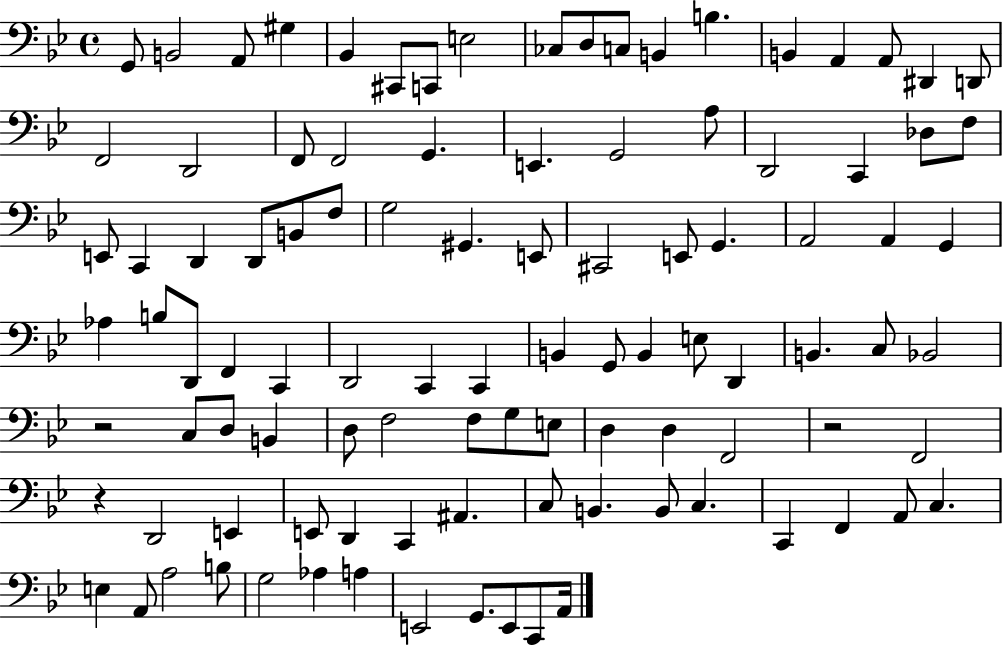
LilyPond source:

{
  \clef bass
  \time 4/4
  \defaultTimeSignature
  \key bes \major
  g,8 b,2 a,8 gis4 | bes,4 cis,8 c,8 e2 | ces8 d8 c8 b,4 b4. | b,4 a,4 a,8 dis,4 d,8 | \break f,2 d,2 | f,8 f,2 g,4. | e,4. g,2 a8 | d,2 c,4 des8 f8 | \break e,8 c,4 d,4 d,8 b,8 f8 | g2 gis,4. e,8 | cis,2 e,8 g,4. | a,2 a,4 g,4 | \break aes4 b8 d,8 f,4 c,4 | d,2 c,4 c,4 | b,4 g,8 b,4 e8 d,4 | b,4. c8 bes,2 | \break r2 c8 d8 b,4 | d8 f2 f8 g8 e8 | d4 d4 f,2 | r2 f,2 | \break r4 d,2 e,4 | e,8 d,4 c,4 ais,4. | c8 b,4. b,8 c4. | c,4 f,4 a,8 c4. | \break e4 a,8 a2 b8 | g2 aes4 a4 | e,2 g,8. e,8 c,8 a,16 | \bar "|."
}